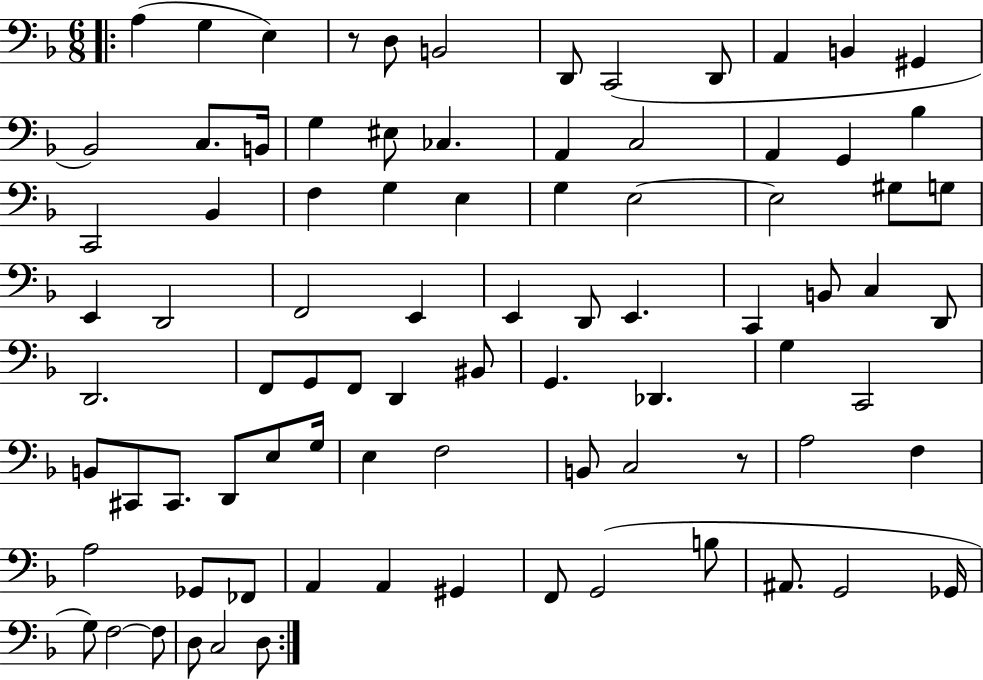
X:1
T:
M:6/8
L:1/8
K:F clef=bass
|: (A,2 G,2 E,2) | z D, =B,,4 | D,, (C,,4 D,, | A,,2 =B,,2 ^G,,2 |
B,,4) C,3/2 =B,,/2 | G,2 ^E, _C,3 | A,,2 C,4 | A,,2 G,,2 B,2 |
C,,4 B,,2 | F,2 G,2 E,2 | G,2 E,4- | E,4 ^G, =G, |
E,,2 D,,4 | F,,4 E,,2 | E,,2 D,, E,,3 | C,,2 =B,, C,2 D,, |
D,,6 | F,, G,, F,, D,,2 ^B,, | G,,3 _D,,3 | G,2 C,,4 |
=B,, ^C,, ^C,,3/2 D,, E, G,/2 | E,2 F,4 | =B,, C,4 z | A,4 F,2 |
A,4 _G,, _F,, | A,,2 A,,2 ^G,,2 | F,, (G,,4 =B, | ^A,,3/2 G,,4 _G,,/2 |
G,) F,4- F, | D, C,4 D, :|